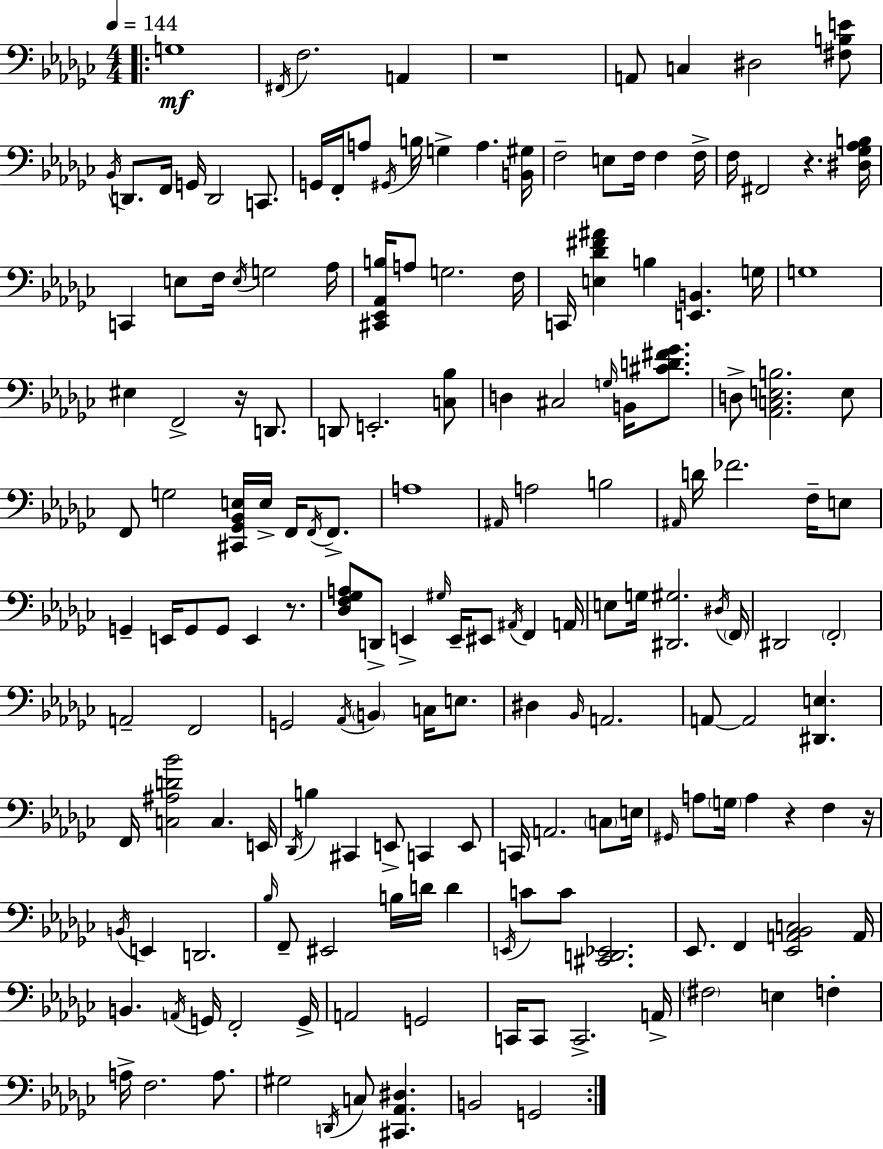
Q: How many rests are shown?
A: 6